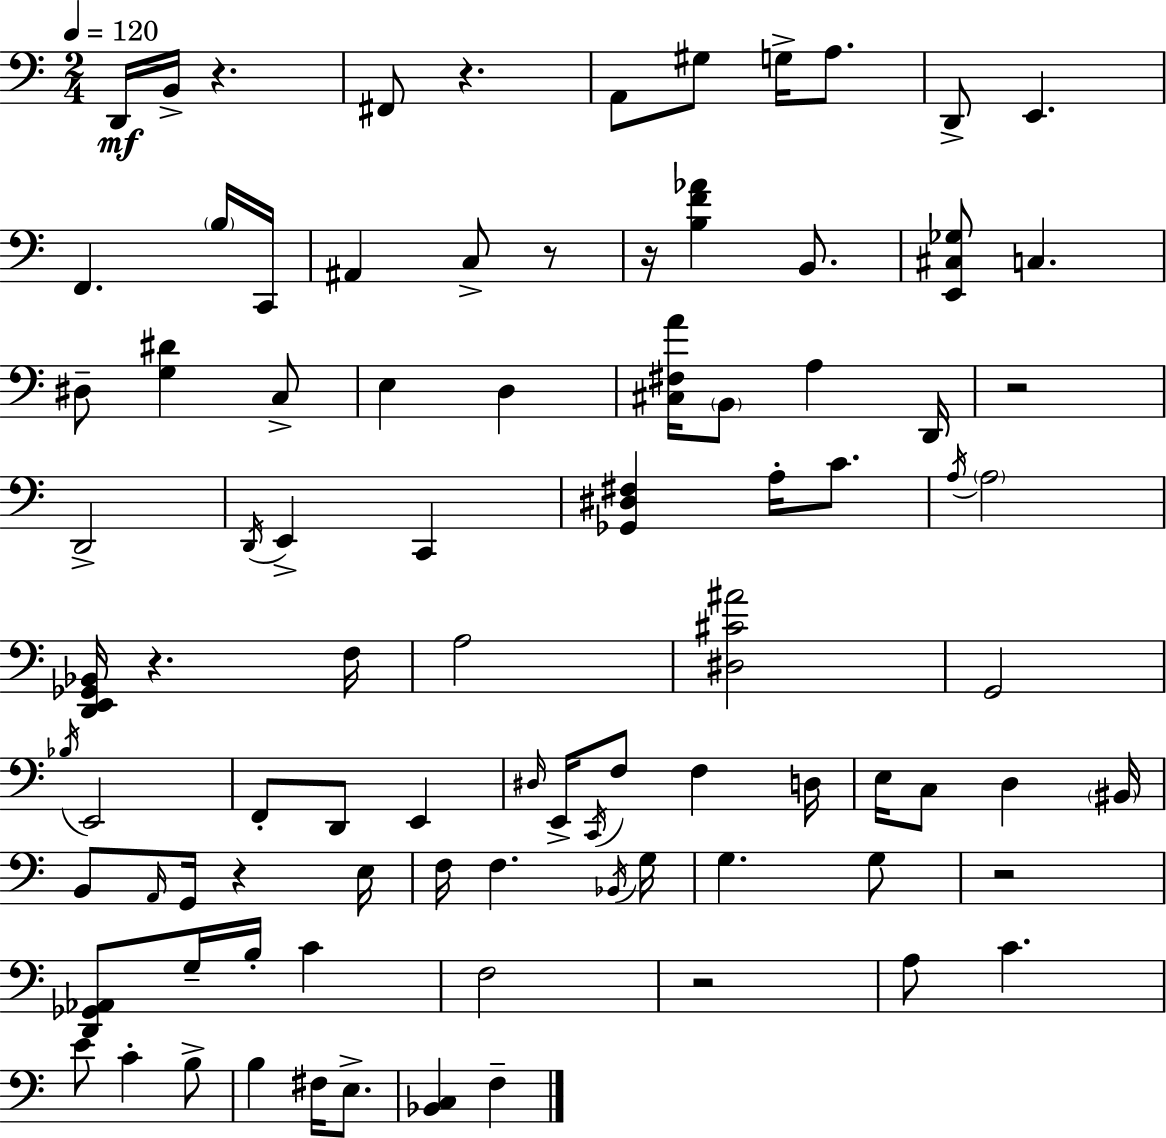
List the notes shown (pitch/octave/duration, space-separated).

D2/s B2/s R/q. F#2/e R/q. A2/e G#3/e G3/s A3/e. D2/e E2/q. F2/q. B3/s C2/s A#2/q C3/e R/e R/s [B3,F4,Ab4]/q B2/e. [E2,C#3,Gb3]/e C3/q. D#3/e [G3,D#4]/q C3/e E3/q D3/q [C#3,F#3,A4]/s B2/e A3/q D2/s R/h D2/h {D2/s} E2/q C2/q [Gb2,D#3,F#3]/q A3/s C4/e. {A3/s} A3/h [D2,E2,Gb2,Bb2]/s R/q. F3/s A3/h [D#3,C#4,A#4]/h G2/h {Bb3/s} E2/h F2/e D2/e E2/q {D#3/s} E2/s {C2/s} F3/e F3/q D3/s E3/s C3/e D3/q B#2/s B2/e {A2/s} G2/s R/q E3/s F3/s F3/q. {Bb2/s} G3/s G3/q. G3/e R/h [D2,Gb2,Ab2]/e G3/s B3/s C4/q F3/h R/h A3/e C4/q. E4/e C4/q B3/e B3/q F#3/s E3/e. [Bb2,C3]/q F3/q